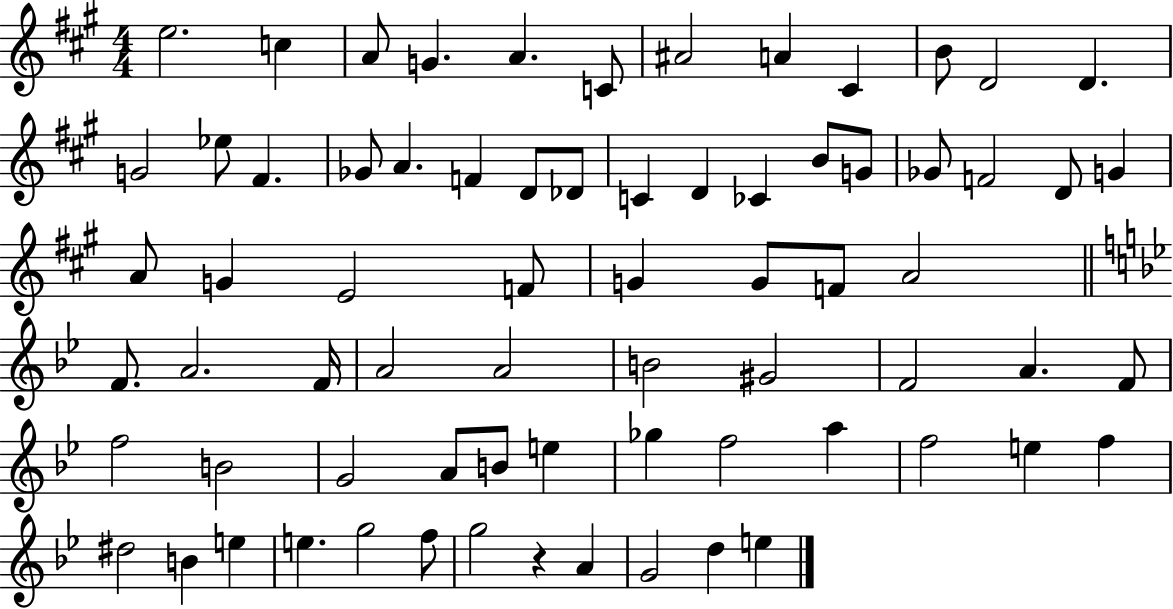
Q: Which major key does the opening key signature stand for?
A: A major